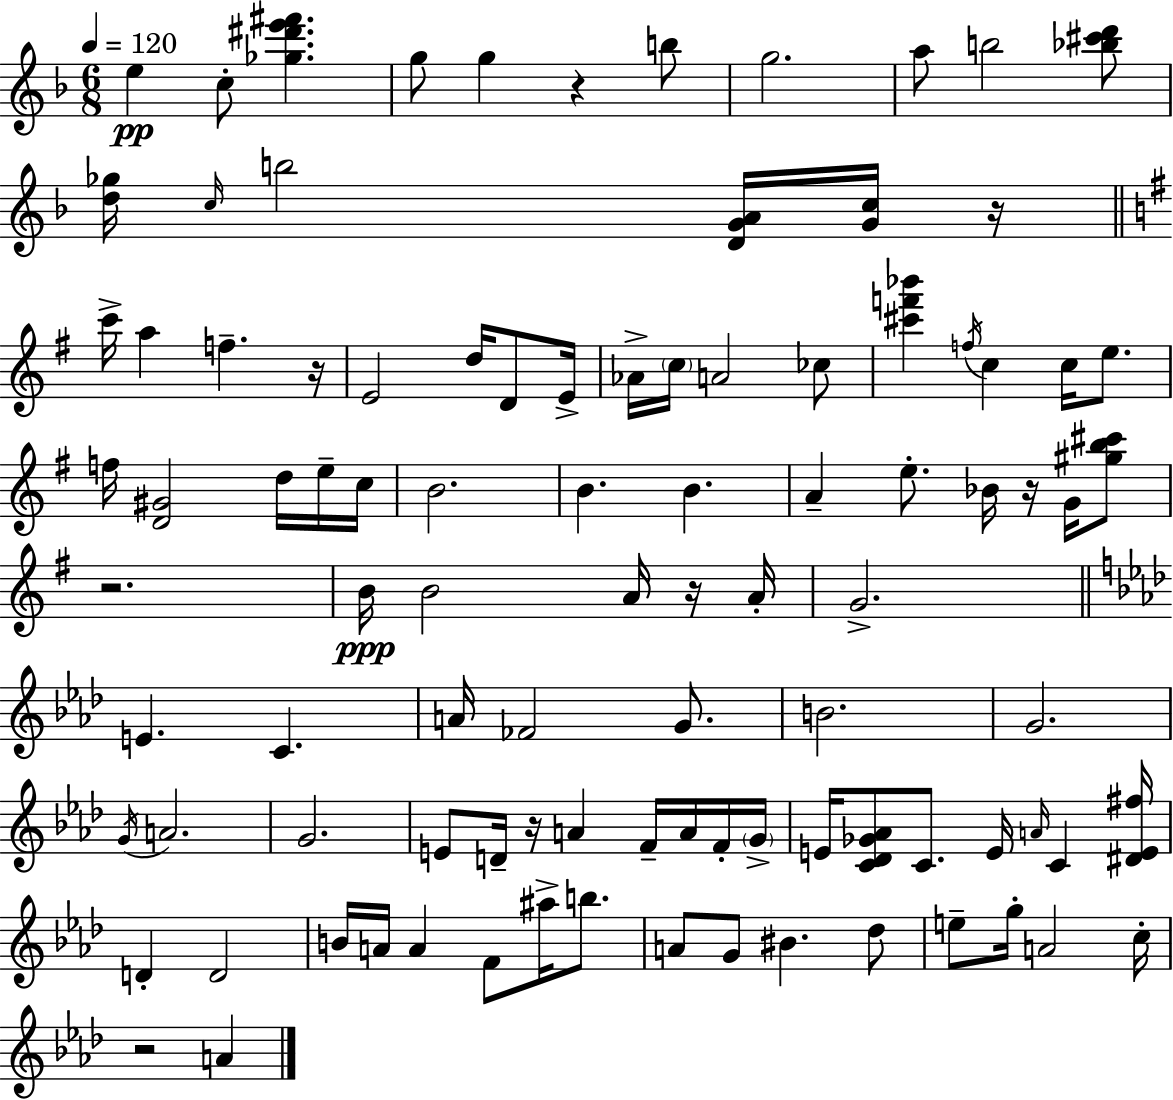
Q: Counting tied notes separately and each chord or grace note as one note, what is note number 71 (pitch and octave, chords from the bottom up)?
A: A4